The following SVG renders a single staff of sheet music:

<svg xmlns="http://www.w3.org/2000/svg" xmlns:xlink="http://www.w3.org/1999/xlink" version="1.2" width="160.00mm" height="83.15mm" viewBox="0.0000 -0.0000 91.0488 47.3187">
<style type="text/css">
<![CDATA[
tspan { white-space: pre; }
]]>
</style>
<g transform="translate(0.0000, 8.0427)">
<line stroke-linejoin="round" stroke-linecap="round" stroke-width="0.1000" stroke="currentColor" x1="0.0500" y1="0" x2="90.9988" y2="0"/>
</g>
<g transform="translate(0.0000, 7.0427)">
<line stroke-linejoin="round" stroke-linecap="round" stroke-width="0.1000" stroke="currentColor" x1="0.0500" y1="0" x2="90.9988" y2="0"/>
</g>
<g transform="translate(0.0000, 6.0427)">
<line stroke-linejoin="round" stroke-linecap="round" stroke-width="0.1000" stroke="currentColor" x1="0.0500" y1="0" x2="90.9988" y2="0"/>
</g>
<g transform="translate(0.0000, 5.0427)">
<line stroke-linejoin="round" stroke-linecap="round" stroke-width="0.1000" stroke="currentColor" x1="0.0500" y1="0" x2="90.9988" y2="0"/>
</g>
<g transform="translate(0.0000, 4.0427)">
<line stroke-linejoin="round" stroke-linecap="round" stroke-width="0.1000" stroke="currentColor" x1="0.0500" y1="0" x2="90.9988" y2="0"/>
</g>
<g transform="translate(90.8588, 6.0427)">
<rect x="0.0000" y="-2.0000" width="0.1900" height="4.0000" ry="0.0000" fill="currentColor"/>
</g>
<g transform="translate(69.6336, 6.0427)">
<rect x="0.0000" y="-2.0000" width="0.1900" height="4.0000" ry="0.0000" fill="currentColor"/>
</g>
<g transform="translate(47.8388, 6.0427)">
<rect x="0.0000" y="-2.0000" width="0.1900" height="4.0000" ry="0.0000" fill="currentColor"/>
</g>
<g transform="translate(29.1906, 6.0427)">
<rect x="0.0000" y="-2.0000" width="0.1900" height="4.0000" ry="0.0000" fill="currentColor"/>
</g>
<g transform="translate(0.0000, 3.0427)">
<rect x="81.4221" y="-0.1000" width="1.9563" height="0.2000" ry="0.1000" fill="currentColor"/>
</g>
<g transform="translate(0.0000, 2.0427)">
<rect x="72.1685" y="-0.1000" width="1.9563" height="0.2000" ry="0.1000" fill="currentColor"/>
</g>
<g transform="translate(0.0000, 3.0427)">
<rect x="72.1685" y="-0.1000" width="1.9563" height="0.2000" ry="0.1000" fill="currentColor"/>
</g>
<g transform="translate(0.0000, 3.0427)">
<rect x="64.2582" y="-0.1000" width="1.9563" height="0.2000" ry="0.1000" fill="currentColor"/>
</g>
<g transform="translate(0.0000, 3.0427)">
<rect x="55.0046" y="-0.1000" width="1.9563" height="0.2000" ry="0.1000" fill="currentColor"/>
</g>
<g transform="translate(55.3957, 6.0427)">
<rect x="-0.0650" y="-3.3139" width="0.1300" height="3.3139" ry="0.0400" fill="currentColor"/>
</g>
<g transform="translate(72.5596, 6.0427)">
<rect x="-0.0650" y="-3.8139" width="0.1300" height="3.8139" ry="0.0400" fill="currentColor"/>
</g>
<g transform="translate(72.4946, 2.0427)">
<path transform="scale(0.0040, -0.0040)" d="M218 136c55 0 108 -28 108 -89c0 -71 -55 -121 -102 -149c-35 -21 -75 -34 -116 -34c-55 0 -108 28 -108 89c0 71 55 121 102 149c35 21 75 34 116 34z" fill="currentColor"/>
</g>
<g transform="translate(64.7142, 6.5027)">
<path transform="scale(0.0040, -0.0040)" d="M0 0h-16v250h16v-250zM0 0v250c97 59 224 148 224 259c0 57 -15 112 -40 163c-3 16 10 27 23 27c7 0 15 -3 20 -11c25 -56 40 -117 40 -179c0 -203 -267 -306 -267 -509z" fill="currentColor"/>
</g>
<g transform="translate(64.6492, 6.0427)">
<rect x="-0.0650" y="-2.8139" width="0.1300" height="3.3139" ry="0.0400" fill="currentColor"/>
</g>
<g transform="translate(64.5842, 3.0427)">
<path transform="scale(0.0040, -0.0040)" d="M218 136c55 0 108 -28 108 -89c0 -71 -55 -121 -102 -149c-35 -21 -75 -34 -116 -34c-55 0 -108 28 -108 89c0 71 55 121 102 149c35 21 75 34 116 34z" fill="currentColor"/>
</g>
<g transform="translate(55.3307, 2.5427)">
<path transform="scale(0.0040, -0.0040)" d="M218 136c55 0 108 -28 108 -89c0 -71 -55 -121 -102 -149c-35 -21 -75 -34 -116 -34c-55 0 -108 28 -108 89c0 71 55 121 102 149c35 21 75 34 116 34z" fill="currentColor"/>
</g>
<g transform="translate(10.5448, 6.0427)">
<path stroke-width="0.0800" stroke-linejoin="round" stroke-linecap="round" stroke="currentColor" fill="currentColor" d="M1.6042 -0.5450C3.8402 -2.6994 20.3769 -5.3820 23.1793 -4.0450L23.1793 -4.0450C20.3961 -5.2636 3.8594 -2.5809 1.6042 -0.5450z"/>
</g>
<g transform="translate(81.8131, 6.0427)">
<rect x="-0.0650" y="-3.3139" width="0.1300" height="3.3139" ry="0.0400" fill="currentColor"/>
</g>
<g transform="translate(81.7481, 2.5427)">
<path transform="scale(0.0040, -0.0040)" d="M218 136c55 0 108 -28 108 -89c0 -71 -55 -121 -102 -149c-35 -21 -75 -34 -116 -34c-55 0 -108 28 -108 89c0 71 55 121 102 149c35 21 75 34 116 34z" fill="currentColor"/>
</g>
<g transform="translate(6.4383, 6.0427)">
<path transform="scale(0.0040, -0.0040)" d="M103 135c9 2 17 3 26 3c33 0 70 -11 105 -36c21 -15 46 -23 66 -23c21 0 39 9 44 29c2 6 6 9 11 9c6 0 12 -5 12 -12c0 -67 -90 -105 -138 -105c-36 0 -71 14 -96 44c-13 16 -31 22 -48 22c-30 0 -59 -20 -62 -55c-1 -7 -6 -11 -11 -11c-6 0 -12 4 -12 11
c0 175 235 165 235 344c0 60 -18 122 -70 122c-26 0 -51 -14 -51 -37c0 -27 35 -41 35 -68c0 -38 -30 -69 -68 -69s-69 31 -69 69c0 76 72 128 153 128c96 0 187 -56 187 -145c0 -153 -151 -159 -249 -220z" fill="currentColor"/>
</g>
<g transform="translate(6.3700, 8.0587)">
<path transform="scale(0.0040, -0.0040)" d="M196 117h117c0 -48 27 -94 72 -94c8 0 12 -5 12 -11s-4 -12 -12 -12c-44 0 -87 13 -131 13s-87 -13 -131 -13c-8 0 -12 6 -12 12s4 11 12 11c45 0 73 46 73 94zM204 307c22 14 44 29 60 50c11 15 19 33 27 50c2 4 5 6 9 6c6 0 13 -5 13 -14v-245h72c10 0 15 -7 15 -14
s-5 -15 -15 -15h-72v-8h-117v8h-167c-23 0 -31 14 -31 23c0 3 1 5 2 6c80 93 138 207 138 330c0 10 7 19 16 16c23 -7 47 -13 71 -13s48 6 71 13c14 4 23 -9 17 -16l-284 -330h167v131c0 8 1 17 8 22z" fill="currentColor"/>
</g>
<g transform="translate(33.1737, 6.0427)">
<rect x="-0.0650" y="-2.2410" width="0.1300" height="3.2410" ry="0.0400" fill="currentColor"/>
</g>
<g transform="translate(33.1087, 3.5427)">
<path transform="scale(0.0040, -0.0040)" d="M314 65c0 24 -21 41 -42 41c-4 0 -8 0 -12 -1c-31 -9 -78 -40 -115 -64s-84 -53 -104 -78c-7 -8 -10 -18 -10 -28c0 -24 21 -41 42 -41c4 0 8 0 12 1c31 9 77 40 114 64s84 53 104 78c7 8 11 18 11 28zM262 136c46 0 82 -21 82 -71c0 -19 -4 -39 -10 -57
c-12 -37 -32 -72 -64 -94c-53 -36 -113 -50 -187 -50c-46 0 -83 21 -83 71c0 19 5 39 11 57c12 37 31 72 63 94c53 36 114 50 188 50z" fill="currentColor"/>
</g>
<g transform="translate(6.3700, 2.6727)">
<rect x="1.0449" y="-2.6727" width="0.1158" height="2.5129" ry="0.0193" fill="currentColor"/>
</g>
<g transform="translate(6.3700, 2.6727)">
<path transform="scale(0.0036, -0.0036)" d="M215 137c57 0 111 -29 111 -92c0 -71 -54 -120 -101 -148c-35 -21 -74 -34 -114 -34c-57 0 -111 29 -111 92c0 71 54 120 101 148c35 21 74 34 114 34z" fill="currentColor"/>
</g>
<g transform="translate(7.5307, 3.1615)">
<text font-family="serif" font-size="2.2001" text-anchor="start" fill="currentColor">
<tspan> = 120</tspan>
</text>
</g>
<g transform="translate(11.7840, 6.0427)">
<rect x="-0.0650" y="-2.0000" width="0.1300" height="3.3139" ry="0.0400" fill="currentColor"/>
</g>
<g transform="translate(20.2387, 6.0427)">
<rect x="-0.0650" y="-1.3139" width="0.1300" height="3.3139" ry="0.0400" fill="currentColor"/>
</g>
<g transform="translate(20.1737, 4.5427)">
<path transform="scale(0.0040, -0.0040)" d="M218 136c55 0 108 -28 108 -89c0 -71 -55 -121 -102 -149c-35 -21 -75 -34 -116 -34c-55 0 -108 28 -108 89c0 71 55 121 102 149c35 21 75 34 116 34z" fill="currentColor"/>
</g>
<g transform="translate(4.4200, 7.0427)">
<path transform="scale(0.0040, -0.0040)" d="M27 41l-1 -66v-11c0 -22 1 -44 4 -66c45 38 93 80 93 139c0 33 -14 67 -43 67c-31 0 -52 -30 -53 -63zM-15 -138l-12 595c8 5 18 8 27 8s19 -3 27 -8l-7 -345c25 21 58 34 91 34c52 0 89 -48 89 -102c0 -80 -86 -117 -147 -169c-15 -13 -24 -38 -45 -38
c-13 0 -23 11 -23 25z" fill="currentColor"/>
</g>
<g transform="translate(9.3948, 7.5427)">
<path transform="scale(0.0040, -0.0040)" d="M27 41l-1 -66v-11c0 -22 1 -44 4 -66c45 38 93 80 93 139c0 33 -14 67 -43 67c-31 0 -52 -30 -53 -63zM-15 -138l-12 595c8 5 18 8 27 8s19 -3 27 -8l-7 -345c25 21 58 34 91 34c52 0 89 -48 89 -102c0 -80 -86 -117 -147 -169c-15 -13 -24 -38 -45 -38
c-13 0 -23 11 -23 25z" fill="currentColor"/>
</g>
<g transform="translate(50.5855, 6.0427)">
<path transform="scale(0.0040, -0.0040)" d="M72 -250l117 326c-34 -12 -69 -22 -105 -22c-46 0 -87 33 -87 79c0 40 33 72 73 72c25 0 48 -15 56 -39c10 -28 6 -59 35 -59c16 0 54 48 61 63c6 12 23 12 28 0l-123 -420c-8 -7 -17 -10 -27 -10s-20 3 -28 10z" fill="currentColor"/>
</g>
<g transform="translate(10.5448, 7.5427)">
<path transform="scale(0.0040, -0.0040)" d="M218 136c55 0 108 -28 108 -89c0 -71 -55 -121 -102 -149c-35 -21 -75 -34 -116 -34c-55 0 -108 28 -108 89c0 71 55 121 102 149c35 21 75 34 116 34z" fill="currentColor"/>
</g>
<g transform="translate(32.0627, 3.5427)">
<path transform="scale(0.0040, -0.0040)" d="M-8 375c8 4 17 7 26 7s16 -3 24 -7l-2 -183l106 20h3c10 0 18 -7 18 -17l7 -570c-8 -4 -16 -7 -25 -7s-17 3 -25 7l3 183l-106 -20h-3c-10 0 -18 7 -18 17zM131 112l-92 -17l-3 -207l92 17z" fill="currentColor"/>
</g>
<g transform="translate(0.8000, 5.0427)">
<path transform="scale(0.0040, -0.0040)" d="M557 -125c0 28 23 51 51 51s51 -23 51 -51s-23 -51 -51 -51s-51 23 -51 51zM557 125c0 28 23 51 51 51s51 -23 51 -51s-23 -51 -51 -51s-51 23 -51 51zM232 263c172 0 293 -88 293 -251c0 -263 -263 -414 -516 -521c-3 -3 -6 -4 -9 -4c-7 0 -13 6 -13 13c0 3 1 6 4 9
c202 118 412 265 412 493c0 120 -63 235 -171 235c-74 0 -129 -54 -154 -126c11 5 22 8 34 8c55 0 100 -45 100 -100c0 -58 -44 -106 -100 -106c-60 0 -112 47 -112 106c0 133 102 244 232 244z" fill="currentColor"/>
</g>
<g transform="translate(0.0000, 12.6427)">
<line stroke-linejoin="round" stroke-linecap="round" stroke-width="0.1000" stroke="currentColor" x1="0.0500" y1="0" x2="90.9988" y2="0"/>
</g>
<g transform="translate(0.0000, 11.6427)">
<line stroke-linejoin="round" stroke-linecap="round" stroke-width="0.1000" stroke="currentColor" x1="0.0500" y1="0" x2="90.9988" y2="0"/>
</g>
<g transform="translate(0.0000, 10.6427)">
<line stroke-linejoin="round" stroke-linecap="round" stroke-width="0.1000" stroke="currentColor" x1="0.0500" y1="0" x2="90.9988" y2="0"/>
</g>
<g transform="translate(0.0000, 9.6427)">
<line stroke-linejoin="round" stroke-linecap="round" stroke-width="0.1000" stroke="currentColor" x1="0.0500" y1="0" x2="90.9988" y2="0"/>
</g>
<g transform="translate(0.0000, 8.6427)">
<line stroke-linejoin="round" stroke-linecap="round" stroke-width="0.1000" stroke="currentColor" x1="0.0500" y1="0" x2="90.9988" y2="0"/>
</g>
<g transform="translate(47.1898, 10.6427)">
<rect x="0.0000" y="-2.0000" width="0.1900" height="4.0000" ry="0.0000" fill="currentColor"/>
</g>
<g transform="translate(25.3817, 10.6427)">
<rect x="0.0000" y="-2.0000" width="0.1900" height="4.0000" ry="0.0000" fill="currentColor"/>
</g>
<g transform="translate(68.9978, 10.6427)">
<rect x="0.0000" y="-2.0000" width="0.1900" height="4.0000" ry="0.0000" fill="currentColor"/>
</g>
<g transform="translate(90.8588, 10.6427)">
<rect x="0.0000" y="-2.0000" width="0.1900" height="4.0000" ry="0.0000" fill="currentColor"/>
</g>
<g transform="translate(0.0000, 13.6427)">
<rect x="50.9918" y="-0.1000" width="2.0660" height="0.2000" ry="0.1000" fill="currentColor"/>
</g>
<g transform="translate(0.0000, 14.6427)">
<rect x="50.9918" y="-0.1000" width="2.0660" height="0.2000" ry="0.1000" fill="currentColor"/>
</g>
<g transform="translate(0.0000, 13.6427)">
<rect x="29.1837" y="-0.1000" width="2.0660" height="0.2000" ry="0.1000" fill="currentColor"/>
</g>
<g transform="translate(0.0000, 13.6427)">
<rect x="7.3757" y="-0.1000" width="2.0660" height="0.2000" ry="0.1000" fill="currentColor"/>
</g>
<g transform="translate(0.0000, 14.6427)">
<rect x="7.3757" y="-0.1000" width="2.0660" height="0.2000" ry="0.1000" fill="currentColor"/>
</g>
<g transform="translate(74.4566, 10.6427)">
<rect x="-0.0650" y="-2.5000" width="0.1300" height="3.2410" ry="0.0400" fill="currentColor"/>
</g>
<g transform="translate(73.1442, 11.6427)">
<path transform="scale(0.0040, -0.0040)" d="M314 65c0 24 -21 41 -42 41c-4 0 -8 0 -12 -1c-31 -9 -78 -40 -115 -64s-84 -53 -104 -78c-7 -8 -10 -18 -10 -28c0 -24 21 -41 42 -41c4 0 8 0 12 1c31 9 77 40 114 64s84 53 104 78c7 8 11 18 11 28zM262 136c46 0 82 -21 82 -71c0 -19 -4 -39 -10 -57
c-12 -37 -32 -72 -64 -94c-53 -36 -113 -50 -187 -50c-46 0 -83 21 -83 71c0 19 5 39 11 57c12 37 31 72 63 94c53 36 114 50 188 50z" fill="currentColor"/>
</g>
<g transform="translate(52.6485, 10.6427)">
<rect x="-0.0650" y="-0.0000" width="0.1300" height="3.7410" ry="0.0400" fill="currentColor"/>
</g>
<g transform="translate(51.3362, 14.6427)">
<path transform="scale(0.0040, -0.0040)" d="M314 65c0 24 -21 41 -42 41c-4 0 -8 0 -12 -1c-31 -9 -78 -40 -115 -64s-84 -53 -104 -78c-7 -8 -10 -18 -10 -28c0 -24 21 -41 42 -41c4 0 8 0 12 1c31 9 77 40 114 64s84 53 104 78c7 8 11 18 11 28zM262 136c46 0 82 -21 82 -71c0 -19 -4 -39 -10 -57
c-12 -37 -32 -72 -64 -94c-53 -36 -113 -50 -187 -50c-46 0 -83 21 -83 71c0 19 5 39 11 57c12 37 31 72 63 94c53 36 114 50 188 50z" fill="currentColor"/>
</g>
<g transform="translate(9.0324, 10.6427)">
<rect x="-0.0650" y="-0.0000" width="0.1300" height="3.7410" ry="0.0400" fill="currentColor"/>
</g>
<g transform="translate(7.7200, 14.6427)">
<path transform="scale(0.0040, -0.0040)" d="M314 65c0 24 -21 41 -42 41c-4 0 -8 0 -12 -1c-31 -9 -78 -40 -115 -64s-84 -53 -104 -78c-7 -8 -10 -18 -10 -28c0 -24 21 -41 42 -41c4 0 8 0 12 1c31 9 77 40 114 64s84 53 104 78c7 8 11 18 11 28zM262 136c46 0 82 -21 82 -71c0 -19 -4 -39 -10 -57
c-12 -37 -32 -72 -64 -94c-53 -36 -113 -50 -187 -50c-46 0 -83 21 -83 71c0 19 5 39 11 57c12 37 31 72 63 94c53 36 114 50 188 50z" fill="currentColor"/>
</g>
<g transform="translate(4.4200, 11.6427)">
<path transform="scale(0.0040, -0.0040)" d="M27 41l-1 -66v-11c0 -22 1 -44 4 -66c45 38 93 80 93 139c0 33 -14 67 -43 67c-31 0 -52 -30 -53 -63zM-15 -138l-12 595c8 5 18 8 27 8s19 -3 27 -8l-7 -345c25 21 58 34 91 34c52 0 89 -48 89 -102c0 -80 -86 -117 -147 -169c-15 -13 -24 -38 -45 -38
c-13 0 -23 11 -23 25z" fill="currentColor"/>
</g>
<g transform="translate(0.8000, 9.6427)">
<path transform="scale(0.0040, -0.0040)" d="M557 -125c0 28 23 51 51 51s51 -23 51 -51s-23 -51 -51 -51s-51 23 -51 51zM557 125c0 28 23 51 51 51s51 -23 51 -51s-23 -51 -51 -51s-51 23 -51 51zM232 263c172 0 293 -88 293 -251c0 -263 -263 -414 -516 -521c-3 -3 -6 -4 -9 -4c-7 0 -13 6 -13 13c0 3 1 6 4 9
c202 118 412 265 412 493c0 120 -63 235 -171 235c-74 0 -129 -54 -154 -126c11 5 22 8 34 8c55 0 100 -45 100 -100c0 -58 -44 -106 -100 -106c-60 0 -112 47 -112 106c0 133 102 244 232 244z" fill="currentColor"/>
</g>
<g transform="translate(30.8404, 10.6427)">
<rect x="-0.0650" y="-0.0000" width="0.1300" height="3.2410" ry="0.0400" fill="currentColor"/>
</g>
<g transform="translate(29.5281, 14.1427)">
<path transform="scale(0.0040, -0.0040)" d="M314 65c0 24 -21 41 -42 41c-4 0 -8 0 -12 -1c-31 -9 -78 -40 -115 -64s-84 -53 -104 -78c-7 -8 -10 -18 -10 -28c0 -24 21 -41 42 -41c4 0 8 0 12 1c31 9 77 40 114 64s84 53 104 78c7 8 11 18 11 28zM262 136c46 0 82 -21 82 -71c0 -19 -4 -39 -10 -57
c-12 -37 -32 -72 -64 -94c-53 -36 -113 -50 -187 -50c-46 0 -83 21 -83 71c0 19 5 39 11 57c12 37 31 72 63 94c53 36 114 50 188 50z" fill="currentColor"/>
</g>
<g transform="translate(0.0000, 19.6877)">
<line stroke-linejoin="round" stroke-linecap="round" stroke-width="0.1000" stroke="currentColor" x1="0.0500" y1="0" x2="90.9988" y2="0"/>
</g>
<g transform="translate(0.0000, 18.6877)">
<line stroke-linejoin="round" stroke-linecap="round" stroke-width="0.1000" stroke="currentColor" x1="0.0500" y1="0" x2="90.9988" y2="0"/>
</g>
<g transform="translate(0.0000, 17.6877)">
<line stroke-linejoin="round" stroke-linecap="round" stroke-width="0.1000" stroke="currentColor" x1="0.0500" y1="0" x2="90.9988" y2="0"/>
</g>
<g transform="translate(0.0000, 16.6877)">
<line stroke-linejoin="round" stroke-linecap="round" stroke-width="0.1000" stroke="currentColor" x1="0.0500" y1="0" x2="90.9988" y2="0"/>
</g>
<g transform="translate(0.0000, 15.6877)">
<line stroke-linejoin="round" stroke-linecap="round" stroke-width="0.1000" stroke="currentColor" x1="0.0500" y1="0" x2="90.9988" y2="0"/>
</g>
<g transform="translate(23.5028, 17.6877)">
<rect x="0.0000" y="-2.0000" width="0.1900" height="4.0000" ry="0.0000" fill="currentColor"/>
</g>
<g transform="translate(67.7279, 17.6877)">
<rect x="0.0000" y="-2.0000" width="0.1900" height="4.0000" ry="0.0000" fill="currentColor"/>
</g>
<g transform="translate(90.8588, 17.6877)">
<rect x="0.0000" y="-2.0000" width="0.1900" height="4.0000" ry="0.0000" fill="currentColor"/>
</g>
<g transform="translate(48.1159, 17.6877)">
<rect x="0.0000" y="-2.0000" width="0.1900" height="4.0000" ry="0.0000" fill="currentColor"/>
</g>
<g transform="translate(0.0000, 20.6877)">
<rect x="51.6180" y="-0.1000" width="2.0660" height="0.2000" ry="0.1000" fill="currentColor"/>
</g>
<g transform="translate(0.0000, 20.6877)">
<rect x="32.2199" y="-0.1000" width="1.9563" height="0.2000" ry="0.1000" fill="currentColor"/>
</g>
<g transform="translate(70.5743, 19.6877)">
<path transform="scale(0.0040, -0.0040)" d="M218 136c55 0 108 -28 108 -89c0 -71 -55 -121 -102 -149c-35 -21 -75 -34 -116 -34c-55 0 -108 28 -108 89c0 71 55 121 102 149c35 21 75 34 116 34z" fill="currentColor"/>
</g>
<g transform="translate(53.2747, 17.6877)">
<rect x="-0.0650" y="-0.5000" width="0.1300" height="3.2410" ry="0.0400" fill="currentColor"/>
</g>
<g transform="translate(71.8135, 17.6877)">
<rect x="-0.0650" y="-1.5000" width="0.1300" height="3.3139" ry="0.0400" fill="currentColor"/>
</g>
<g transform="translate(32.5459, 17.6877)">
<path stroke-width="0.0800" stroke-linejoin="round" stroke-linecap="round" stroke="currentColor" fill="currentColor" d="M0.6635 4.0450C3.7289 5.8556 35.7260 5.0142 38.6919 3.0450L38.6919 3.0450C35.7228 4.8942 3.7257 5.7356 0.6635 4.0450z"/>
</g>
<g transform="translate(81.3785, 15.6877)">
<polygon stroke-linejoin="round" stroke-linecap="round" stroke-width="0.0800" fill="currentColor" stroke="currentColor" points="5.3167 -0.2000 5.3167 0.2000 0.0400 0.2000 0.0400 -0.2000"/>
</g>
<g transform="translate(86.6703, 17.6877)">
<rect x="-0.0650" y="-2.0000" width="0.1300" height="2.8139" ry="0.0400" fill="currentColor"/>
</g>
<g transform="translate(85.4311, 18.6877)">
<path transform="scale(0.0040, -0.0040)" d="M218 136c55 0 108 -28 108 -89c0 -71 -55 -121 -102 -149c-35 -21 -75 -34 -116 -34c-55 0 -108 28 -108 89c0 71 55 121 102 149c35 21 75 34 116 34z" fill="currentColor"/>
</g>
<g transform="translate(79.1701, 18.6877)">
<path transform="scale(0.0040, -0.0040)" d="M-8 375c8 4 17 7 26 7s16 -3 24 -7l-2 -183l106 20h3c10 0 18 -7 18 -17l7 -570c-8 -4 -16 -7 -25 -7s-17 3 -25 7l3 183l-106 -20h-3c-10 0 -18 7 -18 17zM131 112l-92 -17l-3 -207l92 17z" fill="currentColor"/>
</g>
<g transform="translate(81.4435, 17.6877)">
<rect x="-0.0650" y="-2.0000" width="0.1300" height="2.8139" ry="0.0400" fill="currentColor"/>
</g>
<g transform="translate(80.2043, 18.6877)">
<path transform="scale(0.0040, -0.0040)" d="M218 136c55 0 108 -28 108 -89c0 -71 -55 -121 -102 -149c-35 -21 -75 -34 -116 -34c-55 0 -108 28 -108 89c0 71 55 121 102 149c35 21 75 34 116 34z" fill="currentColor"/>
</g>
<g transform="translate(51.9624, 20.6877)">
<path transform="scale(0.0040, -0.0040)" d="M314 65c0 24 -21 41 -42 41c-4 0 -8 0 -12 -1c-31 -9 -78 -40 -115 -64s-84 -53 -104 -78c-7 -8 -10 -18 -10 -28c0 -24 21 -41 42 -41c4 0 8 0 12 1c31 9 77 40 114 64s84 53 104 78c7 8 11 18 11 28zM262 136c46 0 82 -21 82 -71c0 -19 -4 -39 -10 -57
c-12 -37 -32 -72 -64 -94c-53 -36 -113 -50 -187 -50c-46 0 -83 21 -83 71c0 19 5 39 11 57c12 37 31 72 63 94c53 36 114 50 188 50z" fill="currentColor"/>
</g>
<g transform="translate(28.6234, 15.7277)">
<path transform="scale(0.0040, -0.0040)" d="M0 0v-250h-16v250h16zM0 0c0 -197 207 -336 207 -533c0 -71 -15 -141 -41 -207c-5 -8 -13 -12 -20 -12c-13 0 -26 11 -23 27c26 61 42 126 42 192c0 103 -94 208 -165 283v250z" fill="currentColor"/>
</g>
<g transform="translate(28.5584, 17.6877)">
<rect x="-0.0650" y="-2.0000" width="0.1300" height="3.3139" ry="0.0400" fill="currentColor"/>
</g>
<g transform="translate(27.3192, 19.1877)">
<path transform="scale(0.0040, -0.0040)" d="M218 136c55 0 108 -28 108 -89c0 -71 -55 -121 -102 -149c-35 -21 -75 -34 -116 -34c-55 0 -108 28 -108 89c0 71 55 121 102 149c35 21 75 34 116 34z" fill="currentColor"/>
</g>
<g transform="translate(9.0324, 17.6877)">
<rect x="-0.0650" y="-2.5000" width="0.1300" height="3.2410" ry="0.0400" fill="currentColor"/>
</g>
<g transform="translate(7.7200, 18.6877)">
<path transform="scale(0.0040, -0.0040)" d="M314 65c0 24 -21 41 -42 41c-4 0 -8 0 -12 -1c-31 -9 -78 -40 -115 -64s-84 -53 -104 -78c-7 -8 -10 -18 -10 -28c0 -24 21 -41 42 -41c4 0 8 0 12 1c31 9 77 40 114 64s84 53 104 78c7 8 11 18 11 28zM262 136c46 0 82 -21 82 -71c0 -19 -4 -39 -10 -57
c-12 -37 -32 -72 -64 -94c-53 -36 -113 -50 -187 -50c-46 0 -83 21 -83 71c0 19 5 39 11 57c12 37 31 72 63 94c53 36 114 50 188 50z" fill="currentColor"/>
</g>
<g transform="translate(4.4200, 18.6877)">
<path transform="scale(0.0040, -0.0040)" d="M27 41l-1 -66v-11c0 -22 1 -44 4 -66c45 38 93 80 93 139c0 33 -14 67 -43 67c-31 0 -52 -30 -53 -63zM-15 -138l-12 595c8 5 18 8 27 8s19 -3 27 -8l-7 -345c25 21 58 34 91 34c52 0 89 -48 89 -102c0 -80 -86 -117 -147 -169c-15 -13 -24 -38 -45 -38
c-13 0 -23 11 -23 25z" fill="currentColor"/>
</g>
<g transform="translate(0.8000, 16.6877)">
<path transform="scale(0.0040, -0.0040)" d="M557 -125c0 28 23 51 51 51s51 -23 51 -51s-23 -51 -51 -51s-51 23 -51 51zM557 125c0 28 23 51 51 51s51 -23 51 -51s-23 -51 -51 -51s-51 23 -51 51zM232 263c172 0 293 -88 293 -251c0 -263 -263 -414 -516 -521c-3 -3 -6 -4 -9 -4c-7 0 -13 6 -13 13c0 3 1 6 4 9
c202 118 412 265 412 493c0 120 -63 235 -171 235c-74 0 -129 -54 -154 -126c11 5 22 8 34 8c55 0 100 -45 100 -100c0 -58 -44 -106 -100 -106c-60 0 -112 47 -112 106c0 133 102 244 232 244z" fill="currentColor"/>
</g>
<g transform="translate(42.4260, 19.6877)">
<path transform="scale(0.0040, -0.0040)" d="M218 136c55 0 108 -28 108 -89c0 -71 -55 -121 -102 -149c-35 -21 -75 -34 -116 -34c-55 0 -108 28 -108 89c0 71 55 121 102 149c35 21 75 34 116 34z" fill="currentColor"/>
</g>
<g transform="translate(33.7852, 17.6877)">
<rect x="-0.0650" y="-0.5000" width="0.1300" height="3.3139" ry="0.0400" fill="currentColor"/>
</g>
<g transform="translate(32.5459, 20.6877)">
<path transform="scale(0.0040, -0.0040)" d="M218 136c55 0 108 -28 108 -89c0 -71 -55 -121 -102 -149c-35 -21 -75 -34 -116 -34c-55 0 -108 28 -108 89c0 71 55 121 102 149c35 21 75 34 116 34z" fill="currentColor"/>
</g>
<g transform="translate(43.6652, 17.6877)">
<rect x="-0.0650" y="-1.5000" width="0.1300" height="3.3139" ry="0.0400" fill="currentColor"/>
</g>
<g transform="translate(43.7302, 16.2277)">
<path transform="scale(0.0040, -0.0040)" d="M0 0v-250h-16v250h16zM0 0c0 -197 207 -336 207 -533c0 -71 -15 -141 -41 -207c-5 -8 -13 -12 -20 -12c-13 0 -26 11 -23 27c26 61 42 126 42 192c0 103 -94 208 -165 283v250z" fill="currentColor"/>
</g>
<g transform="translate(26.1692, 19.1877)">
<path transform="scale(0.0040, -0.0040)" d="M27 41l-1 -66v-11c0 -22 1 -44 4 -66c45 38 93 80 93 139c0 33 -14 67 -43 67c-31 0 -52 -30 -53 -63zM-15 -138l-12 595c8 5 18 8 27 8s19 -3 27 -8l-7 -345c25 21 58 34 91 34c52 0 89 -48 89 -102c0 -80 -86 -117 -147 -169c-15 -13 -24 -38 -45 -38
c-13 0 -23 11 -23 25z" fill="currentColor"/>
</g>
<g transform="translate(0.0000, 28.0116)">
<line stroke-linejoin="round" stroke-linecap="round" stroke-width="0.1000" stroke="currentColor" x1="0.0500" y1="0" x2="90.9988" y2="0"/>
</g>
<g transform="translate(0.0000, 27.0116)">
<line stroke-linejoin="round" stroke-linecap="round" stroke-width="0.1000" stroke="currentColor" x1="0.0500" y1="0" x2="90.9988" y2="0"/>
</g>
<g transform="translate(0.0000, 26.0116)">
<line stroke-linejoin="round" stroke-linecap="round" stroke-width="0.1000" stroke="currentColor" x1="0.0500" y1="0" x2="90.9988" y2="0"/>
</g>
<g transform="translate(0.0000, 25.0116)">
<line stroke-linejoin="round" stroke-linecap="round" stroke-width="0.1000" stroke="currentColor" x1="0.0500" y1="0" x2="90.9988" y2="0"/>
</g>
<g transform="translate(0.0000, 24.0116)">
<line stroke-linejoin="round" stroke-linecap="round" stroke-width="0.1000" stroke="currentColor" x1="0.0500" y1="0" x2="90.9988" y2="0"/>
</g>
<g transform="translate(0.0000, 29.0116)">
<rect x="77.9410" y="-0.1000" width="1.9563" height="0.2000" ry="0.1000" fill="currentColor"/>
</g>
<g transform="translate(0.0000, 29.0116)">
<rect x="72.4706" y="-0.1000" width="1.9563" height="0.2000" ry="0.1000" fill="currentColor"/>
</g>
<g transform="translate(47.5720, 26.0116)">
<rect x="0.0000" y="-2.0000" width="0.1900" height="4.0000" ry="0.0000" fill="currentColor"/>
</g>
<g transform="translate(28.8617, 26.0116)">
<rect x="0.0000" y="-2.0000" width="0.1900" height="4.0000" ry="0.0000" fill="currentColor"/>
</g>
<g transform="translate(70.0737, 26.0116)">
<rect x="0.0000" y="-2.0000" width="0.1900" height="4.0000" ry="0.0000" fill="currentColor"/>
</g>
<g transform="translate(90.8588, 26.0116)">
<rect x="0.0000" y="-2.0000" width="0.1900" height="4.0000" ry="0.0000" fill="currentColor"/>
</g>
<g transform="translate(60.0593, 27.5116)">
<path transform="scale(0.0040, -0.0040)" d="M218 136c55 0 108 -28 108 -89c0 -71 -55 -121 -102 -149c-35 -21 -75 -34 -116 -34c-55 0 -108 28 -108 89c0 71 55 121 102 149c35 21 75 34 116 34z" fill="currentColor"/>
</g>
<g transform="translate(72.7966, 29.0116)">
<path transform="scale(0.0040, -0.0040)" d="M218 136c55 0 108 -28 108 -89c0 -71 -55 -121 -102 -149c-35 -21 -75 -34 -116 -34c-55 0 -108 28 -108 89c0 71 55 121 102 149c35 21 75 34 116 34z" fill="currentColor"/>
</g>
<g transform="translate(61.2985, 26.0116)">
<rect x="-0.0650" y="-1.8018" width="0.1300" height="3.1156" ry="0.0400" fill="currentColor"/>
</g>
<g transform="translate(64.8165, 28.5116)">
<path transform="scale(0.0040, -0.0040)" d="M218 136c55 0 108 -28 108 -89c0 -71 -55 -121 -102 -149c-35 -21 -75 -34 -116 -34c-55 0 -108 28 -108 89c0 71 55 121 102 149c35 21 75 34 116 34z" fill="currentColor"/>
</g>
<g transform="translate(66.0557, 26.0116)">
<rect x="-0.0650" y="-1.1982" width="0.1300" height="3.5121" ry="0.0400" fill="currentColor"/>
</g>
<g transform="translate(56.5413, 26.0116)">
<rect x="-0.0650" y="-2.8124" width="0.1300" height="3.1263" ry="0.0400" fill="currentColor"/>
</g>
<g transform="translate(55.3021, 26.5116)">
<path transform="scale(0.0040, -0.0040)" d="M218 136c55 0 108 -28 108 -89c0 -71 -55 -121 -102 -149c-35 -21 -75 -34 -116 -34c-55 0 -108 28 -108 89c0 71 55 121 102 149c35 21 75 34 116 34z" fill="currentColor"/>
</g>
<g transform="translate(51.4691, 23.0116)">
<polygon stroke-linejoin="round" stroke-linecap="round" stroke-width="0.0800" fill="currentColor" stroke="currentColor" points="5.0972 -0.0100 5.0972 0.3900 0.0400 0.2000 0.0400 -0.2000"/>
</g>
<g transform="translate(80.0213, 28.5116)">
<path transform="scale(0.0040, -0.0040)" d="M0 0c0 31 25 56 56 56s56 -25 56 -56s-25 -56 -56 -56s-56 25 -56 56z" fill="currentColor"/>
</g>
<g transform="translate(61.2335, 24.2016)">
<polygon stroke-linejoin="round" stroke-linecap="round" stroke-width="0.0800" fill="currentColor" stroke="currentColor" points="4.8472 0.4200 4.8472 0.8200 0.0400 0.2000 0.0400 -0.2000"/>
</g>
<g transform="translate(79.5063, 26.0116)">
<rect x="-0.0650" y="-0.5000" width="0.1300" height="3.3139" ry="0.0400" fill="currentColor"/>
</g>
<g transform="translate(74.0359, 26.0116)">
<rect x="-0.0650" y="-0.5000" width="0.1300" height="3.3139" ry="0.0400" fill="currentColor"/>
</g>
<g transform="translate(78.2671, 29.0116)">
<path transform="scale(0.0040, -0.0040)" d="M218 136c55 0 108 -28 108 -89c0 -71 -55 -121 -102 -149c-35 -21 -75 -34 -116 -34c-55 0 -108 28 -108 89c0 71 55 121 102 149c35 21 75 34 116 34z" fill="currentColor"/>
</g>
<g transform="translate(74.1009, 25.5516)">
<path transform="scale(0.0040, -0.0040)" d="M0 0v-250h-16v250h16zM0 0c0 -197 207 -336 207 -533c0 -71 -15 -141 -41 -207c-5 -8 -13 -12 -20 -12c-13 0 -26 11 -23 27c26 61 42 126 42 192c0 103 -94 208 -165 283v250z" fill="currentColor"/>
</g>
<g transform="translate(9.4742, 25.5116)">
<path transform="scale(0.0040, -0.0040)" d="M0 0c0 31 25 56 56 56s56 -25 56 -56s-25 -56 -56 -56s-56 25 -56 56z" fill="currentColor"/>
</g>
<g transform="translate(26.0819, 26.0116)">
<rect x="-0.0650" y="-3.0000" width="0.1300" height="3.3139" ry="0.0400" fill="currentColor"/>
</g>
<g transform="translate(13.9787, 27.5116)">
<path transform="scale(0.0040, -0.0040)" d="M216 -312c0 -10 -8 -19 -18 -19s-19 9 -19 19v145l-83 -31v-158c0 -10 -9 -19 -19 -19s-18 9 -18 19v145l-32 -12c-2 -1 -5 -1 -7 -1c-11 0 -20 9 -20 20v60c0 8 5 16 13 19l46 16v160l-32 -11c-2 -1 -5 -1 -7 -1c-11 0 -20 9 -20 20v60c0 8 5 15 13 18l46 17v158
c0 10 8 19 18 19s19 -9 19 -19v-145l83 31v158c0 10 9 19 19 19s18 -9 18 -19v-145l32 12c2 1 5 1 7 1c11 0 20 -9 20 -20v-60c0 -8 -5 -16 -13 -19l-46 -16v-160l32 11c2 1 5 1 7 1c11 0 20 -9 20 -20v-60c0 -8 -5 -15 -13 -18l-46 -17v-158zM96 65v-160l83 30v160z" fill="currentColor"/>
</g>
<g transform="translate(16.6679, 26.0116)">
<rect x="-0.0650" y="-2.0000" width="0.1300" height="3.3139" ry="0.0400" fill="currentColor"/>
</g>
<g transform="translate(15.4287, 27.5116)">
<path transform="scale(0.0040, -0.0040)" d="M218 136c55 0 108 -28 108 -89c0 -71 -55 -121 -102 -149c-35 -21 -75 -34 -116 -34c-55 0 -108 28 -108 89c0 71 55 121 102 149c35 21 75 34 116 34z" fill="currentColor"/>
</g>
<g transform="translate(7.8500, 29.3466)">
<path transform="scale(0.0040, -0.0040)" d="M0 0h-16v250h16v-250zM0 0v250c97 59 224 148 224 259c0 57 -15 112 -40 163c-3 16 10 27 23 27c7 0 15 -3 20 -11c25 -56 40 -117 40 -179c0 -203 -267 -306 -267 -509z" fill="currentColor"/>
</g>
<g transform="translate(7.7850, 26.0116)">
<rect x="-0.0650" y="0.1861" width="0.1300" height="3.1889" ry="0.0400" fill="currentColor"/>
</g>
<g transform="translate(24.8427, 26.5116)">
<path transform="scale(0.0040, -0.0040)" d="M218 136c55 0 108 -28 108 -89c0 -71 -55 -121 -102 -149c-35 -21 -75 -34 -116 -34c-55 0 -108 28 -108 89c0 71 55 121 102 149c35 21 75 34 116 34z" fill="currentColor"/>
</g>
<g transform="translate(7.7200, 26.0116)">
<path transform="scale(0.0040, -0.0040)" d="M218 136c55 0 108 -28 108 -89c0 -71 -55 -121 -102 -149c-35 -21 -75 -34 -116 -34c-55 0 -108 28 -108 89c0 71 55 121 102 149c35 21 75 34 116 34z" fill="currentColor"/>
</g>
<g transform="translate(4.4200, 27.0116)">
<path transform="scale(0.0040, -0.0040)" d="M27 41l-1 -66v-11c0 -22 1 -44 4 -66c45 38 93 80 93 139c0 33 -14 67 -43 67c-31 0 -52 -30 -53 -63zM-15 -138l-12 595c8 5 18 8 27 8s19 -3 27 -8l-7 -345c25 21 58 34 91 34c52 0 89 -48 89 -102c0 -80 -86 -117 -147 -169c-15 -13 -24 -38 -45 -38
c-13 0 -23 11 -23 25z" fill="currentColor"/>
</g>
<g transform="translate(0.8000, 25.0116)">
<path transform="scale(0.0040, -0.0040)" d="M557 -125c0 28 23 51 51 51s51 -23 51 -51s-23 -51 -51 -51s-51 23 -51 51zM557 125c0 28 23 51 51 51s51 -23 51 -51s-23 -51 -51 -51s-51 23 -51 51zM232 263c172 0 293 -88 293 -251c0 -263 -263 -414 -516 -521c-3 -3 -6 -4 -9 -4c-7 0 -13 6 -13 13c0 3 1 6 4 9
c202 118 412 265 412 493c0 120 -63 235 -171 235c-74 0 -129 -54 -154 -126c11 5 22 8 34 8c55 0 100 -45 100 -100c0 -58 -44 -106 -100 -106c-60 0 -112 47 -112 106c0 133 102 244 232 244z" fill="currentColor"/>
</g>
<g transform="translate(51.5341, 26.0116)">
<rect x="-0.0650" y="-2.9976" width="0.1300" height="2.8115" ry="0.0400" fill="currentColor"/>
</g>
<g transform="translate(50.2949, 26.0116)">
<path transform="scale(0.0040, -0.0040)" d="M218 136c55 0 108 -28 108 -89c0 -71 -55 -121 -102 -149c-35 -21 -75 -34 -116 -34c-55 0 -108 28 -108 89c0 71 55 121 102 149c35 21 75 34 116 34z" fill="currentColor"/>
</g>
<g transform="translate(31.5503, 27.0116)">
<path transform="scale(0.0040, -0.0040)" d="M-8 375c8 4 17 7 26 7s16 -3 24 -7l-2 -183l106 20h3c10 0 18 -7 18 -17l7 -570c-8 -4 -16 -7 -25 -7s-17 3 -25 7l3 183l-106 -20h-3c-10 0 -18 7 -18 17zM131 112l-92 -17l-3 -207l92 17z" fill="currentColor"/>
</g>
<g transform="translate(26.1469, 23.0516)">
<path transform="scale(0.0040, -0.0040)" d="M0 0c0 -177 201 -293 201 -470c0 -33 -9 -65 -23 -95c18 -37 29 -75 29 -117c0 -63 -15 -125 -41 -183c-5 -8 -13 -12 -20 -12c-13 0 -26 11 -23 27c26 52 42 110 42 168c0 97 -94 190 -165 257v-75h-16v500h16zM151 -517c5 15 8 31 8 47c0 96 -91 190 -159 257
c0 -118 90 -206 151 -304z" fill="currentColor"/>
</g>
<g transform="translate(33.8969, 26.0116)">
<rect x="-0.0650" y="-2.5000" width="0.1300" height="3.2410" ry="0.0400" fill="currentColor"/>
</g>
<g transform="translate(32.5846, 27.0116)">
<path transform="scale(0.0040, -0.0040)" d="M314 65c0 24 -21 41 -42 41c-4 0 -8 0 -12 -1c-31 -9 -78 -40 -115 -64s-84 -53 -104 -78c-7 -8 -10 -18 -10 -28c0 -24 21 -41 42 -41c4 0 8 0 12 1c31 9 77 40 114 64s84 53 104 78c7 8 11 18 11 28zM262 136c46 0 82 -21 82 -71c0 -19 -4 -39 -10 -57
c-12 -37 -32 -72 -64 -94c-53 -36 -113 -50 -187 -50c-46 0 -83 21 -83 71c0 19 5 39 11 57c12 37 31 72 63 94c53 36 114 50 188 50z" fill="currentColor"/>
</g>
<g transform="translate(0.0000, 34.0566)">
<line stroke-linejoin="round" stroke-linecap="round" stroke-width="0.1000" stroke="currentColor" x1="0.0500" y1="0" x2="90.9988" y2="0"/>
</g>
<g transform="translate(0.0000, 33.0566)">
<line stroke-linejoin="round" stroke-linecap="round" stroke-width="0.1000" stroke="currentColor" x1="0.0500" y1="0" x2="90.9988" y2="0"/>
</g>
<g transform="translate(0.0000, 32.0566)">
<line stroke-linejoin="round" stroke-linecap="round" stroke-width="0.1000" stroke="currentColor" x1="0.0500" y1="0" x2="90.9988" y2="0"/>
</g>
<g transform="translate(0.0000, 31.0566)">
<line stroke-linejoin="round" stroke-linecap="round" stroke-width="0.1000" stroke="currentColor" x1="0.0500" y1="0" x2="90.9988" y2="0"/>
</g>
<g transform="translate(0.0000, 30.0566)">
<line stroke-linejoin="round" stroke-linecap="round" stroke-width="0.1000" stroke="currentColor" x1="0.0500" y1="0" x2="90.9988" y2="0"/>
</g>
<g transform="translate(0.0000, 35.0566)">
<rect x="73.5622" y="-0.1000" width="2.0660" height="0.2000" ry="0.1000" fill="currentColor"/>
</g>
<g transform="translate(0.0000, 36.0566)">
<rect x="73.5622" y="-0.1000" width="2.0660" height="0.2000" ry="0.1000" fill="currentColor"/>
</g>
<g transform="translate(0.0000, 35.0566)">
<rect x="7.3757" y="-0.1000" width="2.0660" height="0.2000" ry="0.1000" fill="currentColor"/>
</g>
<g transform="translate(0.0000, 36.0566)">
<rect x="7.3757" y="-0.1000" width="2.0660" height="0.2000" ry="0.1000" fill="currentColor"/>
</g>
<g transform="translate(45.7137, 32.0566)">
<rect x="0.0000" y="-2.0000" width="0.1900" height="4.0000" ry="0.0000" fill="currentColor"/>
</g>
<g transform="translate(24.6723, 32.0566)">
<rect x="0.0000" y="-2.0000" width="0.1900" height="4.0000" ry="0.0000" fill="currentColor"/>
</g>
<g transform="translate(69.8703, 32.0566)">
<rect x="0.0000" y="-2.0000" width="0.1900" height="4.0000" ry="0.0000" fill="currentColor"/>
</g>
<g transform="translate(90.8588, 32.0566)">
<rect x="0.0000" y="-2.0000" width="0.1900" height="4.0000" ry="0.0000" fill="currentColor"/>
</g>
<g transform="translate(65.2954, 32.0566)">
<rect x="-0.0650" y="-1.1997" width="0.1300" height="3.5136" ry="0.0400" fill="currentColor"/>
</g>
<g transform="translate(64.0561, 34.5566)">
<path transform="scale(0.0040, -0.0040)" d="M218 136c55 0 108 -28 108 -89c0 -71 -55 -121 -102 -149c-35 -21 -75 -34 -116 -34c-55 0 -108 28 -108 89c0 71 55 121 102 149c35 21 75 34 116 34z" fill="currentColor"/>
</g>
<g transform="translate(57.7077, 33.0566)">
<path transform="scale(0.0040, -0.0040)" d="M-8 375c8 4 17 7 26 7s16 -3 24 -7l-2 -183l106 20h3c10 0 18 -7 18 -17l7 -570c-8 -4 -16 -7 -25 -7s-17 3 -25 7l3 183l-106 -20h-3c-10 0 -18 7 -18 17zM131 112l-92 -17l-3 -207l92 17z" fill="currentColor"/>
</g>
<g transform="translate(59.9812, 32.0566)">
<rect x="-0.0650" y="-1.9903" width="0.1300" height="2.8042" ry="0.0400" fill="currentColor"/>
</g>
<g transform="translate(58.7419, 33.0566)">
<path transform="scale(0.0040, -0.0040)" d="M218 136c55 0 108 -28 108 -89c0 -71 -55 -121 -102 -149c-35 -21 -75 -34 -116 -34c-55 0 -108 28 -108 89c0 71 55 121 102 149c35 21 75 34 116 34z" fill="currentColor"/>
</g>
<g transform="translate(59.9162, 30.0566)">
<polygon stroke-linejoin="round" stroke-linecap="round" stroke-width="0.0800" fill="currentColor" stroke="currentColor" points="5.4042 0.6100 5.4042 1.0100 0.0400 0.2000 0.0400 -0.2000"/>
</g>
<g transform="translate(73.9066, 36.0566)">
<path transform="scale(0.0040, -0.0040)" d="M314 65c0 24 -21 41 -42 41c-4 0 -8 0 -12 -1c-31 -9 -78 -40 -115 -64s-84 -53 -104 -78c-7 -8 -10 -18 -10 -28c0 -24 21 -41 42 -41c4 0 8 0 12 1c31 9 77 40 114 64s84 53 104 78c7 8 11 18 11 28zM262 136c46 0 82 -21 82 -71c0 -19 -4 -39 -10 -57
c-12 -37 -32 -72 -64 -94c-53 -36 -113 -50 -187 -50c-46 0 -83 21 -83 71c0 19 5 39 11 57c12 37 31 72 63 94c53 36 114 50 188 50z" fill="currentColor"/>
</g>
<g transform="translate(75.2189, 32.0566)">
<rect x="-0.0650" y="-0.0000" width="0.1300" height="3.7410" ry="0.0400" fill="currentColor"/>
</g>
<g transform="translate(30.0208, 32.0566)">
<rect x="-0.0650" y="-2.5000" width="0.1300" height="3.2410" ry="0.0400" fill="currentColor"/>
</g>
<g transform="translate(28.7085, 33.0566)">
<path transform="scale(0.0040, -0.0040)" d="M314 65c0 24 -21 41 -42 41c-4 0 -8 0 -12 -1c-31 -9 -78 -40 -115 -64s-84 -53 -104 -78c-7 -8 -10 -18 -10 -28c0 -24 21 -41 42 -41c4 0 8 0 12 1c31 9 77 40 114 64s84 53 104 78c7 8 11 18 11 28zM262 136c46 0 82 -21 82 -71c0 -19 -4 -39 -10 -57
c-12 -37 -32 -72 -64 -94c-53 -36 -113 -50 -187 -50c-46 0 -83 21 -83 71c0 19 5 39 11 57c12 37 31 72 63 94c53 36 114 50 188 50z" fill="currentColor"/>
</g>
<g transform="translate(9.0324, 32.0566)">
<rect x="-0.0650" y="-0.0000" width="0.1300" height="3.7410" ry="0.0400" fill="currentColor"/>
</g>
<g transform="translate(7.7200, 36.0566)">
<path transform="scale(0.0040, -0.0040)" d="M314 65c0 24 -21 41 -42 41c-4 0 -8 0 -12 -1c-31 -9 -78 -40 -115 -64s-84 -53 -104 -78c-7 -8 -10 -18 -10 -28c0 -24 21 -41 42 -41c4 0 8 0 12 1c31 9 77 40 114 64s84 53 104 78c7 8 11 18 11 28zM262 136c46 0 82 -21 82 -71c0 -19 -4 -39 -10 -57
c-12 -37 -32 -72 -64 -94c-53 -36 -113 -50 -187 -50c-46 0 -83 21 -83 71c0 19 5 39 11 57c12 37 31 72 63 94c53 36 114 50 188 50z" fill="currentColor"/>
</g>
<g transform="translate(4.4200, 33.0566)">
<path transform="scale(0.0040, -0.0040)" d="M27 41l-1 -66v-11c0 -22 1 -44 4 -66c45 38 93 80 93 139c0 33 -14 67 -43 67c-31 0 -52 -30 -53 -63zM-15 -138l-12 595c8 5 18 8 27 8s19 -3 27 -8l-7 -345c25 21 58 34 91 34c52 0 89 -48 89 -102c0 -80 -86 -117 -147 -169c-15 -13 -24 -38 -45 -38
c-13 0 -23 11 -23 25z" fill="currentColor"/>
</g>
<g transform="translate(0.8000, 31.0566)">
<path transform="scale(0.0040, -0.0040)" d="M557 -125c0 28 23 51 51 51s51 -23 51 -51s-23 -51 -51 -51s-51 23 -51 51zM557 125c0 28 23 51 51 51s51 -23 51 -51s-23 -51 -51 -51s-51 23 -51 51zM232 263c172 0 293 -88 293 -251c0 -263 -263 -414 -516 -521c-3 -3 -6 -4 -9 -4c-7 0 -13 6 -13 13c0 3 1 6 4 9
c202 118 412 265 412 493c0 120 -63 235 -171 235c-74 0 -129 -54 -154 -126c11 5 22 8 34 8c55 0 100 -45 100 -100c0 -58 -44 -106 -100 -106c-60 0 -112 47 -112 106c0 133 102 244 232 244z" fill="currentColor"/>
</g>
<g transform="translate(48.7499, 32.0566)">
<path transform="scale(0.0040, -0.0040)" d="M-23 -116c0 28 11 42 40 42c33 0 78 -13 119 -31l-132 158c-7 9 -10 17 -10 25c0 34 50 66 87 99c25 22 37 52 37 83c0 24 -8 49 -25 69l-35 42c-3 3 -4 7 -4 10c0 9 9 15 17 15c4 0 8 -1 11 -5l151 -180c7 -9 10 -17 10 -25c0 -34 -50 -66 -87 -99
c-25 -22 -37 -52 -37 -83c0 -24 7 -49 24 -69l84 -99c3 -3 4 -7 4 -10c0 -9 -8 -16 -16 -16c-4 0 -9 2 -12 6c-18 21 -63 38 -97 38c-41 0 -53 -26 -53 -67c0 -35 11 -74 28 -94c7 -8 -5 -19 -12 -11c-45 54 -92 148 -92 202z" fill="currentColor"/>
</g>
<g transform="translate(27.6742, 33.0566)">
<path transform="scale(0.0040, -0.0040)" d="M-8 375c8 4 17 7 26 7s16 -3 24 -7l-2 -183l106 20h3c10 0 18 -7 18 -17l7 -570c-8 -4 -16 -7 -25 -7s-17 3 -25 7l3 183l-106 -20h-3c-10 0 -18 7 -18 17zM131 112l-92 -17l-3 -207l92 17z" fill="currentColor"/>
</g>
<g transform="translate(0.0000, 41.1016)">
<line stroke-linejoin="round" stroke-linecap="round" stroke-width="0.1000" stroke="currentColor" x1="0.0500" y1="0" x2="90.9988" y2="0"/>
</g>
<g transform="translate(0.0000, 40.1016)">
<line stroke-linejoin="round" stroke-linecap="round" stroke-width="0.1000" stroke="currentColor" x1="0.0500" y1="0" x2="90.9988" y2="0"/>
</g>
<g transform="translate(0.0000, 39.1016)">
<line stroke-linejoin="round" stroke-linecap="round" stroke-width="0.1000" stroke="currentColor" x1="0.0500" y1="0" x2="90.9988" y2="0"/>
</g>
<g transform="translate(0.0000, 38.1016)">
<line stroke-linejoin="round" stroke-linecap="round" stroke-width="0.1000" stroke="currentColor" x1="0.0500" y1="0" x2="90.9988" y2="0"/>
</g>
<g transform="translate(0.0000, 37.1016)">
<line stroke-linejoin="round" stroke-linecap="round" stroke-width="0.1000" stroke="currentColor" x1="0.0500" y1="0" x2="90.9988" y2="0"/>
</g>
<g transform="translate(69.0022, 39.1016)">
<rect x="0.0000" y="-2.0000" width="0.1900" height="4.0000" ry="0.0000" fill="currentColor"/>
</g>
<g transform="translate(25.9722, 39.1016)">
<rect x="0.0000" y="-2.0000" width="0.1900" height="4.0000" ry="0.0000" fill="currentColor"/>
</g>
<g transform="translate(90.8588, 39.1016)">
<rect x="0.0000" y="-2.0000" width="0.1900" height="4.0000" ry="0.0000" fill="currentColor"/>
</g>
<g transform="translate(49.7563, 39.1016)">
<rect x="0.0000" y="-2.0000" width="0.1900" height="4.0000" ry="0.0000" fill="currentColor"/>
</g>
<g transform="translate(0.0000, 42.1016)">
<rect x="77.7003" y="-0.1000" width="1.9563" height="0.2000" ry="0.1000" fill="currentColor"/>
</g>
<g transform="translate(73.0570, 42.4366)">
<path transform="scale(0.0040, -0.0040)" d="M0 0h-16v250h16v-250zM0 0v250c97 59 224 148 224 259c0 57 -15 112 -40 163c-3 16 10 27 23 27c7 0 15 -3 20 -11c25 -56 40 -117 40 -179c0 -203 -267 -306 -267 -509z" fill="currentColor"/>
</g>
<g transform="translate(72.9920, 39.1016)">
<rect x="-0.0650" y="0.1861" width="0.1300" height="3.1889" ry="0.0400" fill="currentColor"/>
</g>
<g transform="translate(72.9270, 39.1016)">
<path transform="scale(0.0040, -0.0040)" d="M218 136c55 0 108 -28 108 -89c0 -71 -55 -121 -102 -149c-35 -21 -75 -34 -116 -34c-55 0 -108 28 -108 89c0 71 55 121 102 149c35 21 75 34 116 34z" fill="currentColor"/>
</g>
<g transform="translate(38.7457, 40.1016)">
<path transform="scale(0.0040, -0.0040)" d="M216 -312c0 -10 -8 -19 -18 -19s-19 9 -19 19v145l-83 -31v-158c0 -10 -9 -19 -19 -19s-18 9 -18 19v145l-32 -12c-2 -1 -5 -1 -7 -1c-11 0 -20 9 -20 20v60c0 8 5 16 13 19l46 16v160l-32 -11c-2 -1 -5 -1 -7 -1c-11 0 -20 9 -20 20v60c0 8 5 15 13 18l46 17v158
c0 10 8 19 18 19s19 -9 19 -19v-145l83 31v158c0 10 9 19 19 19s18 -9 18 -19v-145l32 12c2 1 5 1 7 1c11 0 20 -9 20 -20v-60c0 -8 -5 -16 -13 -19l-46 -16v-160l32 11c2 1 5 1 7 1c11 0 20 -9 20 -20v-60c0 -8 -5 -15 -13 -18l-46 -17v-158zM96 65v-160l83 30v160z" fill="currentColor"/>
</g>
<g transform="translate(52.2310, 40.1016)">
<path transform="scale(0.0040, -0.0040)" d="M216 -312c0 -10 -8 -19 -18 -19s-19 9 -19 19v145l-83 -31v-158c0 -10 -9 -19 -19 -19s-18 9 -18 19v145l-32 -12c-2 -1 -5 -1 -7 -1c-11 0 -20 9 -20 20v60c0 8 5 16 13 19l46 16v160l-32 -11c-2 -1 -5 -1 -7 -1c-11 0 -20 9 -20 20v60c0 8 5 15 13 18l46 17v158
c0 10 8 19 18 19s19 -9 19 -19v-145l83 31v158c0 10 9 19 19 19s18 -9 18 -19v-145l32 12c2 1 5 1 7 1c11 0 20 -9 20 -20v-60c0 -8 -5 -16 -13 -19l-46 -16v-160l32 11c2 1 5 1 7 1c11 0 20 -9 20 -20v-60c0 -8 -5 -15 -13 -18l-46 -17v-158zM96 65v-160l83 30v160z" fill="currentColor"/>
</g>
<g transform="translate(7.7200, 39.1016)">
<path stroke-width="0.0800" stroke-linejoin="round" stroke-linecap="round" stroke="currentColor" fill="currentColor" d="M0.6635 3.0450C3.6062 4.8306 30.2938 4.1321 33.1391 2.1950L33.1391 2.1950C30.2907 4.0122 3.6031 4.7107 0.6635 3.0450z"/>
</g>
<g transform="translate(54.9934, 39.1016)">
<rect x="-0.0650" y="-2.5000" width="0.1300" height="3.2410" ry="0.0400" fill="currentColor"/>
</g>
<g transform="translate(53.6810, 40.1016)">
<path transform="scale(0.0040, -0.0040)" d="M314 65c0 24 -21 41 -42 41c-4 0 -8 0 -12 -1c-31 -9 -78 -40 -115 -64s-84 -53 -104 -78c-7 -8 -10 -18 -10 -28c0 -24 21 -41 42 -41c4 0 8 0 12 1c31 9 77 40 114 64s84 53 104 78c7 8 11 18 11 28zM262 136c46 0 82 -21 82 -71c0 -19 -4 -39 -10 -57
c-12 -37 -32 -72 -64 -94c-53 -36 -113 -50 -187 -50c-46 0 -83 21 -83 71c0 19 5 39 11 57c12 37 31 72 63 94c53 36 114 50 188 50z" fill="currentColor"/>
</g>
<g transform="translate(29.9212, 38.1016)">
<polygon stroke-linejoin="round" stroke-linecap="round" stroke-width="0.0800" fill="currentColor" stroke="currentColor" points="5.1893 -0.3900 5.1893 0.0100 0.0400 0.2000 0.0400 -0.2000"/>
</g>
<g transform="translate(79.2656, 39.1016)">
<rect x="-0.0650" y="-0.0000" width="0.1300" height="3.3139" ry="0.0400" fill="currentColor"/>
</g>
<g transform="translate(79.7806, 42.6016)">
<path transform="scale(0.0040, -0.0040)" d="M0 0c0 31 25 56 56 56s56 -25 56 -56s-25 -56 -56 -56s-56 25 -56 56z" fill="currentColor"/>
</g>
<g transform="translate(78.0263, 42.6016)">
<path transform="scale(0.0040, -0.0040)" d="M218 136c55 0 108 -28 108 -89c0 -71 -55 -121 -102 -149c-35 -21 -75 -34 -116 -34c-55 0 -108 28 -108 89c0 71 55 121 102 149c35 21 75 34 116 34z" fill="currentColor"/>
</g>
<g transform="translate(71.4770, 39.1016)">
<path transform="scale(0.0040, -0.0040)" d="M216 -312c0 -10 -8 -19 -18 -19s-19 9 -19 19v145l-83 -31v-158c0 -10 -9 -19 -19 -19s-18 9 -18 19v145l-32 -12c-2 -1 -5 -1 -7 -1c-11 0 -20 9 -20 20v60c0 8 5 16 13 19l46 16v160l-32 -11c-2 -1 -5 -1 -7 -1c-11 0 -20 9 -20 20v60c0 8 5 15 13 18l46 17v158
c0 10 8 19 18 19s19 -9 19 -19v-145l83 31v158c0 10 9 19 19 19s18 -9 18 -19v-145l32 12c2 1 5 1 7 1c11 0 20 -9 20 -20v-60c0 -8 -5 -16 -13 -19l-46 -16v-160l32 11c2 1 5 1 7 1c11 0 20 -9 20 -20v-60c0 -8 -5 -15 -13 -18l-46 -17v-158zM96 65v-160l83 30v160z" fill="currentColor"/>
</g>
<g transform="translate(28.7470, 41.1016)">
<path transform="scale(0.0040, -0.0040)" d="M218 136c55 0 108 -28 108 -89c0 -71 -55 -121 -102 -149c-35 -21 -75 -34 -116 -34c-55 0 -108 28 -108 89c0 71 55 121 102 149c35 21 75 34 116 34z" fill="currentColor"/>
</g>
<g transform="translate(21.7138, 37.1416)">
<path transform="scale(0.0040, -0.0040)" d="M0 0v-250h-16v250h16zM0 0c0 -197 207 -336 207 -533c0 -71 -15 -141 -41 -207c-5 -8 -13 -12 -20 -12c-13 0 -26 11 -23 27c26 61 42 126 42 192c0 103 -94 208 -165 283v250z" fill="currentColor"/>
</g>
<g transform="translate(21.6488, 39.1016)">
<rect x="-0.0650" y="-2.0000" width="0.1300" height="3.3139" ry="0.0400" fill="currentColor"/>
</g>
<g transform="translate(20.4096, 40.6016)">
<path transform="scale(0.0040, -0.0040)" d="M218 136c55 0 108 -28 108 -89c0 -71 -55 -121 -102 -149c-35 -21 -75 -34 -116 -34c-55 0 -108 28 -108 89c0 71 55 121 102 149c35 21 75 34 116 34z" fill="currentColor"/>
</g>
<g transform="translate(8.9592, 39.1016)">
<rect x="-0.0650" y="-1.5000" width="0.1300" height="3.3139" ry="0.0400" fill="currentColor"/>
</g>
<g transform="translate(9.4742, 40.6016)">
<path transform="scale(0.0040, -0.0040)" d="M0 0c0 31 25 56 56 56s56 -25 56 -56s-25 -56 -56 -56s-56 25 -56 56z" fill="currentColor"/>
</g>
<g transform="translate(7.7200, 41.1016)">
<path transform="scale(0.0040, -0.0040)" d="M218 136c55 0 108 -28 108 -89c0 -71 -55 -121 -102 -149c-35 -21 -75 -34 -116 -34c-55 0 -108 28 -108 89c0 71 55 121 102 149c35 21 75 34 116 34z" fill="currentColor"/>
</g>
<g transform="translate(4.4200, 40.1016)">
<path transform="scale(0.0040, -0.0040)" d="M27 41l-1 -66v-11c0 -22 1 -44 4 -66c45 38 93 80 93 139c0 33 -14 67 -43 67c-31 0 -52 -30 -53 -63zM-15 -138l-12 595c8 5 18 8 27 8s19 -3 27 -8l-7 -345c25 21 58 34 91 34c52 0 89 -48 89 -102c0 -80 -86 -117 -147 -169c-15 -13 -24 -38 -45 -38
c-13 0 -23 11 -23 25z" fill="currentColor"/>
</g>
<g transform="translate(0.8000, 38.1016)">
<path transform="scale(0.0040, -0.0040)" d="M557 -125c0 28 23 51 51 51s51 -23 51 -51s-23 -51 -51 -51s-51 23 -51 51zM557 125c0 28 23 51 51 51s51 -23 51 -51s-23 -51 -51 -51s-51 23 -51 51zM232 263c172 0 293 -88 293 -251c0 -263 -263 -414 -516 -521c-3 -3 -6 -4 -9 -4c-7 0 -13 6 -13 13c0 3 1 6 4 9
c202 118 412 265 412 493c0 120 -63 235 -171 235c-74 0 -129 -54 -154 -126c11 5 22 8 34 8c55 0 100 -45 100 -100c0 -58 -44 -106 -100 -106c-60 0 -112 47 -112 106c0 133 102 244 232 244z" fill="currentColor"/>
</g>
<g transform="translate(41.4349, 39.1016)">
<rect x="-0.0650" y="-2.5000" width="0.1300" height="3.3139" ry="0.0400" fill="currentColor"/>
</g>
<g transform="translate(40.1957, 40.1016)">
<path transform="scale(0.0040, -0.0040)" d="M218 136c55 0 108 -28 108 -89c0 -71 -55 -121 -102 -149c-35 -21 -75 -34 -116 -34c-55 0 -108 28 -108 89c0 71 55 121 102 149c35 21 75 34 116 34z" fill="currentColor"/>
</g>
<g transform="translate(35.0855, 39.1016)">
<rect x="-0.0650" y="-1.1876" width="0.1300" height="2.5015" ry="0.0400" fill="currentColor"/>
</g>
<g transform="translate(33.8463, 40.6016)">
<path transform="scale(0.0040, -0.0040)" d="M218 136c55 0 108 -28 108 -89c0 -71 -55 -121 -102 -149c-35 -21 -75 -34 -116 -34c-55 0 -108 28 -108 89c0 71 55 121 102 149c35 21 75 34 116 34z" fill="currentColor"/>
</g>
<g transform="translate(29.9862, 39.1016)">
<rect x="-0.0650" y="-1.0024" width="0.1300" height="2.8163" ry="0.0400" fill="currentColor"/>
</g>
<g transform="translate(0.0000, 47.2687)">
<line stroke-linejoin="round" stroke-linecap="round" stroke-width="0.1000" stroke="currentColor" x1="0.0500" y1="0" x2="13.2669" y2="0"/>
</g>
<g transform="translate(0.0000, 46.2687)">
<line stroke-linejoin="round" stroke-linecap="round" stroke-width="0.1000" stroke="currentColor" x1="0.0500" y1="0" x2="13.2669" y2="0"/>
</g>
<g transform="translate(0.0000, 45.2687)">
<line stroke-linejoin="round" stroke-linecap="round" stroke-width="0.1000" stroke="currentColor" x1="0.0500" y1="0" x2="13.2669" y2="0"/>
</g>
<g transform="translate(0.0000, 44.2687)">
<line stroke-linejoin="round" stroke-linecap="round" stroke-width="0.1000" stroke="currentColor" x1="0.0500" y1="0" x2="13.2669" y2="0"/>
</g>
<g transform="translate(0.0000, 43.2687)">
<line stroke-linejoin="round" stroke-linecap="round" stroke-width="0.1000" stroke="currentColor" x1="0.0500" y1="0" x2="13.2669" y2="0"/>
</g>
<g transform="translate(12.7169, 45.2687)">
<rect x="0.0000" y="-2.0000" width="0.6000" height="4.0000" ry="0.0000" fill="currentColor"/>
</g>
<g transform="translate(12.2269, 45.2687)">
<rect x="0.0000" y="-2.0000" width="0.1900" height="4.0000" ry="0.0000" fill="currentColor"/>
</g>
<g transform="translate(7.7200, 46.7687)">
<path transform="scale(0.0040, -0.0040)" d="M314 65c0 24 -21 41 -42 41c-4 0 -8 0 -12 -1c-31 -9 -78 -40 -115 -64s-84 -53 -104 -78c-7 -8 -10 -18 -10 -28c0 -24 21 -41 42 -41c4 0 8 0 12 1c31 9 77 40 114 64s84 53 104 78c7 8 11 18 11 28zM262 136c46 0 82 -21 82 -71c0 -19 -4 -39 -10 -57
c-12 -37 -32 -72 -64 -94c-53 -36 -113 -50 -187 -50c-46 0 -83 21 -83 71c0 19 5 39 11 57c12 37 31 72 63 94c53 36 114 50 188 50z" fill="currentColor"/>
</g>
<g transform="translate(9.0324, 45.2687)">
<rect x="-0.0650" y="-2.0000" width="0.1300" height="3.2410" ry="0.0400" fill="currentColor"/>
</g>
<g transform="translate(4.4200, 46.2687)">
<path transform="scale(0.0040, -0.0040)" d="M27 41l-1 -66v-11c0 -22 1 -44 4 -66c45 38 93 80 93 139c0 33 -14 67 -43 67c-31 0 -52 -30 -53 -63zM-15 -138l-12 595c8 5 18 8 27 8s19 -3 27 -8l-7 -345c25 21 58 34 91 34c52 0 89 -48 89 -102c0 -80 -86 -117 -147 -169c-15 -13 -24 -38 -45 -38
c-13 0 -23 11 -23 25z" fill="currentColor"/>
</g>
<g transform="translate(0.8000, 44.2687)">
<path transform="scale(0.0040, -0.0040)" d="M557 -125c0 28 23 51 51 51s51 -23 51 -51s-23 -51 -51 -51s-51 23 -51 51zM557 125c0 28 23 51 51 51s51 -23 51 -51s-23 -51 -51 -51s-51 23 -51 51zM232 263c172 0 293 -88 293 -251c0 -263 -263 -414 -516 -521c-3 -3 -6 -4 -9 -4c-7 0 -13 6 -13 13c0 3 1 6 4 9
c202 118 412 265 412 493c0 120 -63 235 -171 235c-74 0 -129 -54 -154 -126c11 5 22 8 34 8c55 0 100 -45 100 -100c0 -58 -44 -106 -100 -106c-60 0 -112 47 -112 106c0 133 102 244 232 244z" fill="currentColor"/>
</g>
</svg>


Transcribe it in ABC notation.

X:1
T:
M:2/4
L:1/8
Q:1/4=120
K:F clef=bass
(_A,,2 G,2 | =B,4) | z D2 C | E2 D2 |
C,,4 | D,,4 | C,,4 | B,,4 |
B,,4 | _A,, (E,,2 G,, | E,,4 | G,,2) =B,, =B,, |
D,3/2 ^A,,2 C,/2 | =B,,4 | D, C, A,, F,, | E,, E,,3 |
C,,4 | =B,,4 | z2 =B,, F,, | C,,4 |
(G,,3 A,, | G,, A,, ^B,,2) | ^B,,4 | ^D, =D,,3 |
A,,4 |]